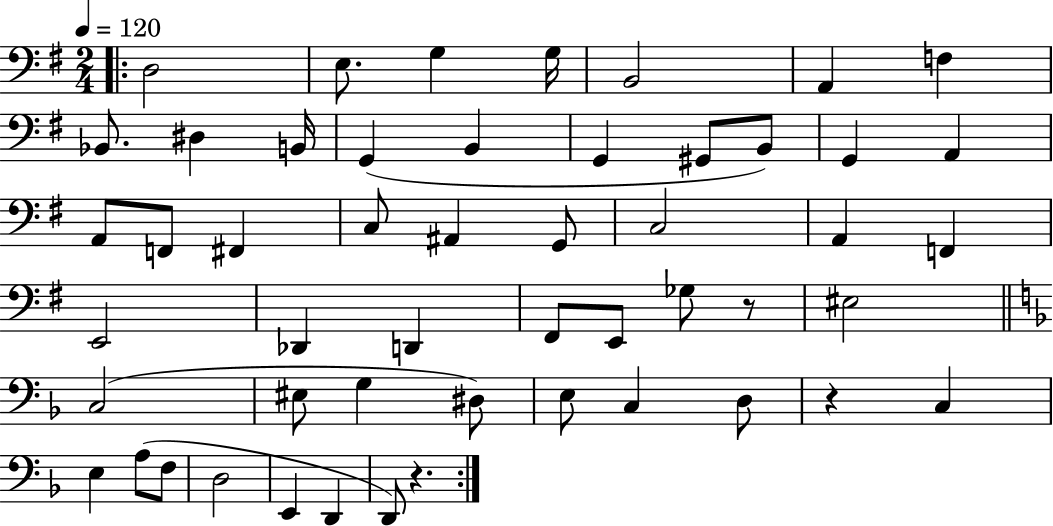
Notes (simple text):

D3/h E3/e. G3/q G3/s B2/h A2/q F3/q Bb2/e. D#3/q B2/s G2/q B2/q G2/q G#2/e B2/e G2/q A2/q A2/e F2/e F#2/q C3/e A#2/q G2/e C3/h A2/q F2/q E2/h Db2/q D2/q F#2/e E2/e Gb3/e R/e E#3/h C3/h E#3/e G3/q D#3/e E3/e C3/q D3/e R/q C3/q E3/q A3/e F3/e D3/h E2/q D2/q D2/e R/q.